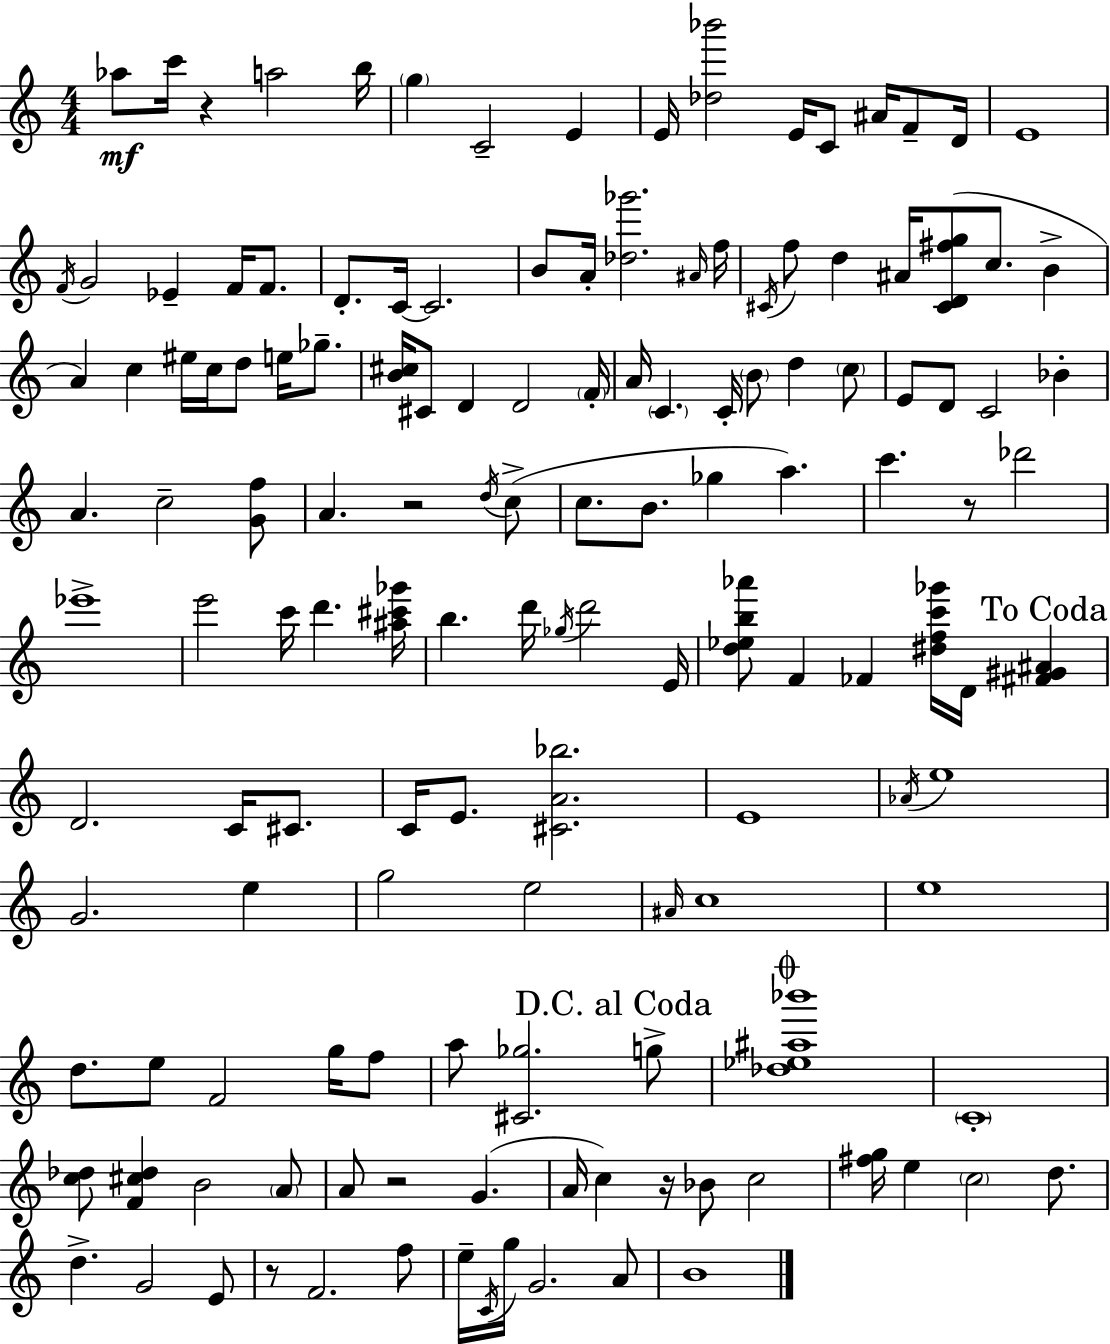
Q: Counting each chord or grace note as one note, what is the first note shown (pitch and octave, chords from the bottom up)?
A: Ab5